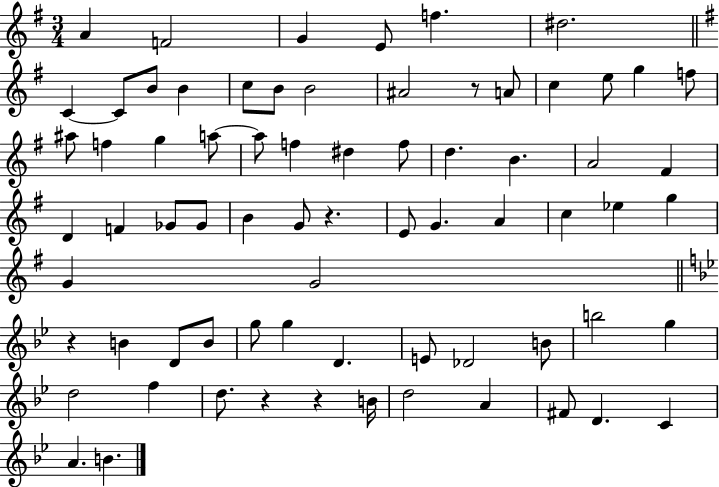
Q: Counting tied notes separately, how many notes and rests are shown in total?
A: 72